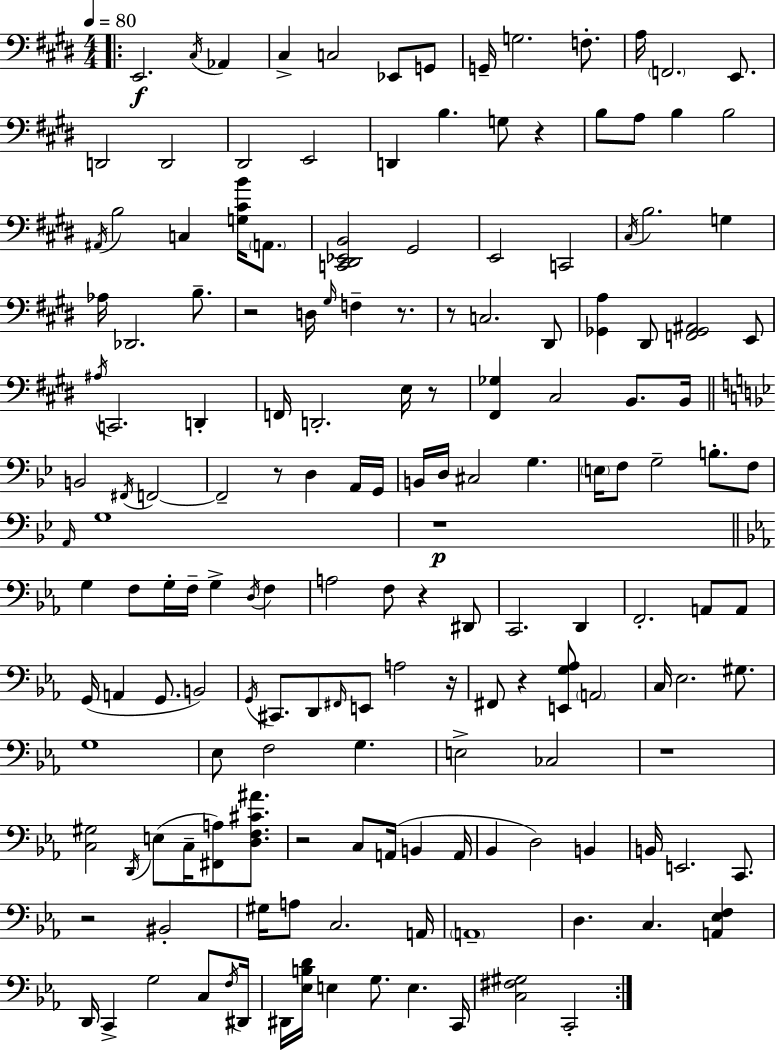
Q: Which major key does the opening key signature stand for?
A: E major